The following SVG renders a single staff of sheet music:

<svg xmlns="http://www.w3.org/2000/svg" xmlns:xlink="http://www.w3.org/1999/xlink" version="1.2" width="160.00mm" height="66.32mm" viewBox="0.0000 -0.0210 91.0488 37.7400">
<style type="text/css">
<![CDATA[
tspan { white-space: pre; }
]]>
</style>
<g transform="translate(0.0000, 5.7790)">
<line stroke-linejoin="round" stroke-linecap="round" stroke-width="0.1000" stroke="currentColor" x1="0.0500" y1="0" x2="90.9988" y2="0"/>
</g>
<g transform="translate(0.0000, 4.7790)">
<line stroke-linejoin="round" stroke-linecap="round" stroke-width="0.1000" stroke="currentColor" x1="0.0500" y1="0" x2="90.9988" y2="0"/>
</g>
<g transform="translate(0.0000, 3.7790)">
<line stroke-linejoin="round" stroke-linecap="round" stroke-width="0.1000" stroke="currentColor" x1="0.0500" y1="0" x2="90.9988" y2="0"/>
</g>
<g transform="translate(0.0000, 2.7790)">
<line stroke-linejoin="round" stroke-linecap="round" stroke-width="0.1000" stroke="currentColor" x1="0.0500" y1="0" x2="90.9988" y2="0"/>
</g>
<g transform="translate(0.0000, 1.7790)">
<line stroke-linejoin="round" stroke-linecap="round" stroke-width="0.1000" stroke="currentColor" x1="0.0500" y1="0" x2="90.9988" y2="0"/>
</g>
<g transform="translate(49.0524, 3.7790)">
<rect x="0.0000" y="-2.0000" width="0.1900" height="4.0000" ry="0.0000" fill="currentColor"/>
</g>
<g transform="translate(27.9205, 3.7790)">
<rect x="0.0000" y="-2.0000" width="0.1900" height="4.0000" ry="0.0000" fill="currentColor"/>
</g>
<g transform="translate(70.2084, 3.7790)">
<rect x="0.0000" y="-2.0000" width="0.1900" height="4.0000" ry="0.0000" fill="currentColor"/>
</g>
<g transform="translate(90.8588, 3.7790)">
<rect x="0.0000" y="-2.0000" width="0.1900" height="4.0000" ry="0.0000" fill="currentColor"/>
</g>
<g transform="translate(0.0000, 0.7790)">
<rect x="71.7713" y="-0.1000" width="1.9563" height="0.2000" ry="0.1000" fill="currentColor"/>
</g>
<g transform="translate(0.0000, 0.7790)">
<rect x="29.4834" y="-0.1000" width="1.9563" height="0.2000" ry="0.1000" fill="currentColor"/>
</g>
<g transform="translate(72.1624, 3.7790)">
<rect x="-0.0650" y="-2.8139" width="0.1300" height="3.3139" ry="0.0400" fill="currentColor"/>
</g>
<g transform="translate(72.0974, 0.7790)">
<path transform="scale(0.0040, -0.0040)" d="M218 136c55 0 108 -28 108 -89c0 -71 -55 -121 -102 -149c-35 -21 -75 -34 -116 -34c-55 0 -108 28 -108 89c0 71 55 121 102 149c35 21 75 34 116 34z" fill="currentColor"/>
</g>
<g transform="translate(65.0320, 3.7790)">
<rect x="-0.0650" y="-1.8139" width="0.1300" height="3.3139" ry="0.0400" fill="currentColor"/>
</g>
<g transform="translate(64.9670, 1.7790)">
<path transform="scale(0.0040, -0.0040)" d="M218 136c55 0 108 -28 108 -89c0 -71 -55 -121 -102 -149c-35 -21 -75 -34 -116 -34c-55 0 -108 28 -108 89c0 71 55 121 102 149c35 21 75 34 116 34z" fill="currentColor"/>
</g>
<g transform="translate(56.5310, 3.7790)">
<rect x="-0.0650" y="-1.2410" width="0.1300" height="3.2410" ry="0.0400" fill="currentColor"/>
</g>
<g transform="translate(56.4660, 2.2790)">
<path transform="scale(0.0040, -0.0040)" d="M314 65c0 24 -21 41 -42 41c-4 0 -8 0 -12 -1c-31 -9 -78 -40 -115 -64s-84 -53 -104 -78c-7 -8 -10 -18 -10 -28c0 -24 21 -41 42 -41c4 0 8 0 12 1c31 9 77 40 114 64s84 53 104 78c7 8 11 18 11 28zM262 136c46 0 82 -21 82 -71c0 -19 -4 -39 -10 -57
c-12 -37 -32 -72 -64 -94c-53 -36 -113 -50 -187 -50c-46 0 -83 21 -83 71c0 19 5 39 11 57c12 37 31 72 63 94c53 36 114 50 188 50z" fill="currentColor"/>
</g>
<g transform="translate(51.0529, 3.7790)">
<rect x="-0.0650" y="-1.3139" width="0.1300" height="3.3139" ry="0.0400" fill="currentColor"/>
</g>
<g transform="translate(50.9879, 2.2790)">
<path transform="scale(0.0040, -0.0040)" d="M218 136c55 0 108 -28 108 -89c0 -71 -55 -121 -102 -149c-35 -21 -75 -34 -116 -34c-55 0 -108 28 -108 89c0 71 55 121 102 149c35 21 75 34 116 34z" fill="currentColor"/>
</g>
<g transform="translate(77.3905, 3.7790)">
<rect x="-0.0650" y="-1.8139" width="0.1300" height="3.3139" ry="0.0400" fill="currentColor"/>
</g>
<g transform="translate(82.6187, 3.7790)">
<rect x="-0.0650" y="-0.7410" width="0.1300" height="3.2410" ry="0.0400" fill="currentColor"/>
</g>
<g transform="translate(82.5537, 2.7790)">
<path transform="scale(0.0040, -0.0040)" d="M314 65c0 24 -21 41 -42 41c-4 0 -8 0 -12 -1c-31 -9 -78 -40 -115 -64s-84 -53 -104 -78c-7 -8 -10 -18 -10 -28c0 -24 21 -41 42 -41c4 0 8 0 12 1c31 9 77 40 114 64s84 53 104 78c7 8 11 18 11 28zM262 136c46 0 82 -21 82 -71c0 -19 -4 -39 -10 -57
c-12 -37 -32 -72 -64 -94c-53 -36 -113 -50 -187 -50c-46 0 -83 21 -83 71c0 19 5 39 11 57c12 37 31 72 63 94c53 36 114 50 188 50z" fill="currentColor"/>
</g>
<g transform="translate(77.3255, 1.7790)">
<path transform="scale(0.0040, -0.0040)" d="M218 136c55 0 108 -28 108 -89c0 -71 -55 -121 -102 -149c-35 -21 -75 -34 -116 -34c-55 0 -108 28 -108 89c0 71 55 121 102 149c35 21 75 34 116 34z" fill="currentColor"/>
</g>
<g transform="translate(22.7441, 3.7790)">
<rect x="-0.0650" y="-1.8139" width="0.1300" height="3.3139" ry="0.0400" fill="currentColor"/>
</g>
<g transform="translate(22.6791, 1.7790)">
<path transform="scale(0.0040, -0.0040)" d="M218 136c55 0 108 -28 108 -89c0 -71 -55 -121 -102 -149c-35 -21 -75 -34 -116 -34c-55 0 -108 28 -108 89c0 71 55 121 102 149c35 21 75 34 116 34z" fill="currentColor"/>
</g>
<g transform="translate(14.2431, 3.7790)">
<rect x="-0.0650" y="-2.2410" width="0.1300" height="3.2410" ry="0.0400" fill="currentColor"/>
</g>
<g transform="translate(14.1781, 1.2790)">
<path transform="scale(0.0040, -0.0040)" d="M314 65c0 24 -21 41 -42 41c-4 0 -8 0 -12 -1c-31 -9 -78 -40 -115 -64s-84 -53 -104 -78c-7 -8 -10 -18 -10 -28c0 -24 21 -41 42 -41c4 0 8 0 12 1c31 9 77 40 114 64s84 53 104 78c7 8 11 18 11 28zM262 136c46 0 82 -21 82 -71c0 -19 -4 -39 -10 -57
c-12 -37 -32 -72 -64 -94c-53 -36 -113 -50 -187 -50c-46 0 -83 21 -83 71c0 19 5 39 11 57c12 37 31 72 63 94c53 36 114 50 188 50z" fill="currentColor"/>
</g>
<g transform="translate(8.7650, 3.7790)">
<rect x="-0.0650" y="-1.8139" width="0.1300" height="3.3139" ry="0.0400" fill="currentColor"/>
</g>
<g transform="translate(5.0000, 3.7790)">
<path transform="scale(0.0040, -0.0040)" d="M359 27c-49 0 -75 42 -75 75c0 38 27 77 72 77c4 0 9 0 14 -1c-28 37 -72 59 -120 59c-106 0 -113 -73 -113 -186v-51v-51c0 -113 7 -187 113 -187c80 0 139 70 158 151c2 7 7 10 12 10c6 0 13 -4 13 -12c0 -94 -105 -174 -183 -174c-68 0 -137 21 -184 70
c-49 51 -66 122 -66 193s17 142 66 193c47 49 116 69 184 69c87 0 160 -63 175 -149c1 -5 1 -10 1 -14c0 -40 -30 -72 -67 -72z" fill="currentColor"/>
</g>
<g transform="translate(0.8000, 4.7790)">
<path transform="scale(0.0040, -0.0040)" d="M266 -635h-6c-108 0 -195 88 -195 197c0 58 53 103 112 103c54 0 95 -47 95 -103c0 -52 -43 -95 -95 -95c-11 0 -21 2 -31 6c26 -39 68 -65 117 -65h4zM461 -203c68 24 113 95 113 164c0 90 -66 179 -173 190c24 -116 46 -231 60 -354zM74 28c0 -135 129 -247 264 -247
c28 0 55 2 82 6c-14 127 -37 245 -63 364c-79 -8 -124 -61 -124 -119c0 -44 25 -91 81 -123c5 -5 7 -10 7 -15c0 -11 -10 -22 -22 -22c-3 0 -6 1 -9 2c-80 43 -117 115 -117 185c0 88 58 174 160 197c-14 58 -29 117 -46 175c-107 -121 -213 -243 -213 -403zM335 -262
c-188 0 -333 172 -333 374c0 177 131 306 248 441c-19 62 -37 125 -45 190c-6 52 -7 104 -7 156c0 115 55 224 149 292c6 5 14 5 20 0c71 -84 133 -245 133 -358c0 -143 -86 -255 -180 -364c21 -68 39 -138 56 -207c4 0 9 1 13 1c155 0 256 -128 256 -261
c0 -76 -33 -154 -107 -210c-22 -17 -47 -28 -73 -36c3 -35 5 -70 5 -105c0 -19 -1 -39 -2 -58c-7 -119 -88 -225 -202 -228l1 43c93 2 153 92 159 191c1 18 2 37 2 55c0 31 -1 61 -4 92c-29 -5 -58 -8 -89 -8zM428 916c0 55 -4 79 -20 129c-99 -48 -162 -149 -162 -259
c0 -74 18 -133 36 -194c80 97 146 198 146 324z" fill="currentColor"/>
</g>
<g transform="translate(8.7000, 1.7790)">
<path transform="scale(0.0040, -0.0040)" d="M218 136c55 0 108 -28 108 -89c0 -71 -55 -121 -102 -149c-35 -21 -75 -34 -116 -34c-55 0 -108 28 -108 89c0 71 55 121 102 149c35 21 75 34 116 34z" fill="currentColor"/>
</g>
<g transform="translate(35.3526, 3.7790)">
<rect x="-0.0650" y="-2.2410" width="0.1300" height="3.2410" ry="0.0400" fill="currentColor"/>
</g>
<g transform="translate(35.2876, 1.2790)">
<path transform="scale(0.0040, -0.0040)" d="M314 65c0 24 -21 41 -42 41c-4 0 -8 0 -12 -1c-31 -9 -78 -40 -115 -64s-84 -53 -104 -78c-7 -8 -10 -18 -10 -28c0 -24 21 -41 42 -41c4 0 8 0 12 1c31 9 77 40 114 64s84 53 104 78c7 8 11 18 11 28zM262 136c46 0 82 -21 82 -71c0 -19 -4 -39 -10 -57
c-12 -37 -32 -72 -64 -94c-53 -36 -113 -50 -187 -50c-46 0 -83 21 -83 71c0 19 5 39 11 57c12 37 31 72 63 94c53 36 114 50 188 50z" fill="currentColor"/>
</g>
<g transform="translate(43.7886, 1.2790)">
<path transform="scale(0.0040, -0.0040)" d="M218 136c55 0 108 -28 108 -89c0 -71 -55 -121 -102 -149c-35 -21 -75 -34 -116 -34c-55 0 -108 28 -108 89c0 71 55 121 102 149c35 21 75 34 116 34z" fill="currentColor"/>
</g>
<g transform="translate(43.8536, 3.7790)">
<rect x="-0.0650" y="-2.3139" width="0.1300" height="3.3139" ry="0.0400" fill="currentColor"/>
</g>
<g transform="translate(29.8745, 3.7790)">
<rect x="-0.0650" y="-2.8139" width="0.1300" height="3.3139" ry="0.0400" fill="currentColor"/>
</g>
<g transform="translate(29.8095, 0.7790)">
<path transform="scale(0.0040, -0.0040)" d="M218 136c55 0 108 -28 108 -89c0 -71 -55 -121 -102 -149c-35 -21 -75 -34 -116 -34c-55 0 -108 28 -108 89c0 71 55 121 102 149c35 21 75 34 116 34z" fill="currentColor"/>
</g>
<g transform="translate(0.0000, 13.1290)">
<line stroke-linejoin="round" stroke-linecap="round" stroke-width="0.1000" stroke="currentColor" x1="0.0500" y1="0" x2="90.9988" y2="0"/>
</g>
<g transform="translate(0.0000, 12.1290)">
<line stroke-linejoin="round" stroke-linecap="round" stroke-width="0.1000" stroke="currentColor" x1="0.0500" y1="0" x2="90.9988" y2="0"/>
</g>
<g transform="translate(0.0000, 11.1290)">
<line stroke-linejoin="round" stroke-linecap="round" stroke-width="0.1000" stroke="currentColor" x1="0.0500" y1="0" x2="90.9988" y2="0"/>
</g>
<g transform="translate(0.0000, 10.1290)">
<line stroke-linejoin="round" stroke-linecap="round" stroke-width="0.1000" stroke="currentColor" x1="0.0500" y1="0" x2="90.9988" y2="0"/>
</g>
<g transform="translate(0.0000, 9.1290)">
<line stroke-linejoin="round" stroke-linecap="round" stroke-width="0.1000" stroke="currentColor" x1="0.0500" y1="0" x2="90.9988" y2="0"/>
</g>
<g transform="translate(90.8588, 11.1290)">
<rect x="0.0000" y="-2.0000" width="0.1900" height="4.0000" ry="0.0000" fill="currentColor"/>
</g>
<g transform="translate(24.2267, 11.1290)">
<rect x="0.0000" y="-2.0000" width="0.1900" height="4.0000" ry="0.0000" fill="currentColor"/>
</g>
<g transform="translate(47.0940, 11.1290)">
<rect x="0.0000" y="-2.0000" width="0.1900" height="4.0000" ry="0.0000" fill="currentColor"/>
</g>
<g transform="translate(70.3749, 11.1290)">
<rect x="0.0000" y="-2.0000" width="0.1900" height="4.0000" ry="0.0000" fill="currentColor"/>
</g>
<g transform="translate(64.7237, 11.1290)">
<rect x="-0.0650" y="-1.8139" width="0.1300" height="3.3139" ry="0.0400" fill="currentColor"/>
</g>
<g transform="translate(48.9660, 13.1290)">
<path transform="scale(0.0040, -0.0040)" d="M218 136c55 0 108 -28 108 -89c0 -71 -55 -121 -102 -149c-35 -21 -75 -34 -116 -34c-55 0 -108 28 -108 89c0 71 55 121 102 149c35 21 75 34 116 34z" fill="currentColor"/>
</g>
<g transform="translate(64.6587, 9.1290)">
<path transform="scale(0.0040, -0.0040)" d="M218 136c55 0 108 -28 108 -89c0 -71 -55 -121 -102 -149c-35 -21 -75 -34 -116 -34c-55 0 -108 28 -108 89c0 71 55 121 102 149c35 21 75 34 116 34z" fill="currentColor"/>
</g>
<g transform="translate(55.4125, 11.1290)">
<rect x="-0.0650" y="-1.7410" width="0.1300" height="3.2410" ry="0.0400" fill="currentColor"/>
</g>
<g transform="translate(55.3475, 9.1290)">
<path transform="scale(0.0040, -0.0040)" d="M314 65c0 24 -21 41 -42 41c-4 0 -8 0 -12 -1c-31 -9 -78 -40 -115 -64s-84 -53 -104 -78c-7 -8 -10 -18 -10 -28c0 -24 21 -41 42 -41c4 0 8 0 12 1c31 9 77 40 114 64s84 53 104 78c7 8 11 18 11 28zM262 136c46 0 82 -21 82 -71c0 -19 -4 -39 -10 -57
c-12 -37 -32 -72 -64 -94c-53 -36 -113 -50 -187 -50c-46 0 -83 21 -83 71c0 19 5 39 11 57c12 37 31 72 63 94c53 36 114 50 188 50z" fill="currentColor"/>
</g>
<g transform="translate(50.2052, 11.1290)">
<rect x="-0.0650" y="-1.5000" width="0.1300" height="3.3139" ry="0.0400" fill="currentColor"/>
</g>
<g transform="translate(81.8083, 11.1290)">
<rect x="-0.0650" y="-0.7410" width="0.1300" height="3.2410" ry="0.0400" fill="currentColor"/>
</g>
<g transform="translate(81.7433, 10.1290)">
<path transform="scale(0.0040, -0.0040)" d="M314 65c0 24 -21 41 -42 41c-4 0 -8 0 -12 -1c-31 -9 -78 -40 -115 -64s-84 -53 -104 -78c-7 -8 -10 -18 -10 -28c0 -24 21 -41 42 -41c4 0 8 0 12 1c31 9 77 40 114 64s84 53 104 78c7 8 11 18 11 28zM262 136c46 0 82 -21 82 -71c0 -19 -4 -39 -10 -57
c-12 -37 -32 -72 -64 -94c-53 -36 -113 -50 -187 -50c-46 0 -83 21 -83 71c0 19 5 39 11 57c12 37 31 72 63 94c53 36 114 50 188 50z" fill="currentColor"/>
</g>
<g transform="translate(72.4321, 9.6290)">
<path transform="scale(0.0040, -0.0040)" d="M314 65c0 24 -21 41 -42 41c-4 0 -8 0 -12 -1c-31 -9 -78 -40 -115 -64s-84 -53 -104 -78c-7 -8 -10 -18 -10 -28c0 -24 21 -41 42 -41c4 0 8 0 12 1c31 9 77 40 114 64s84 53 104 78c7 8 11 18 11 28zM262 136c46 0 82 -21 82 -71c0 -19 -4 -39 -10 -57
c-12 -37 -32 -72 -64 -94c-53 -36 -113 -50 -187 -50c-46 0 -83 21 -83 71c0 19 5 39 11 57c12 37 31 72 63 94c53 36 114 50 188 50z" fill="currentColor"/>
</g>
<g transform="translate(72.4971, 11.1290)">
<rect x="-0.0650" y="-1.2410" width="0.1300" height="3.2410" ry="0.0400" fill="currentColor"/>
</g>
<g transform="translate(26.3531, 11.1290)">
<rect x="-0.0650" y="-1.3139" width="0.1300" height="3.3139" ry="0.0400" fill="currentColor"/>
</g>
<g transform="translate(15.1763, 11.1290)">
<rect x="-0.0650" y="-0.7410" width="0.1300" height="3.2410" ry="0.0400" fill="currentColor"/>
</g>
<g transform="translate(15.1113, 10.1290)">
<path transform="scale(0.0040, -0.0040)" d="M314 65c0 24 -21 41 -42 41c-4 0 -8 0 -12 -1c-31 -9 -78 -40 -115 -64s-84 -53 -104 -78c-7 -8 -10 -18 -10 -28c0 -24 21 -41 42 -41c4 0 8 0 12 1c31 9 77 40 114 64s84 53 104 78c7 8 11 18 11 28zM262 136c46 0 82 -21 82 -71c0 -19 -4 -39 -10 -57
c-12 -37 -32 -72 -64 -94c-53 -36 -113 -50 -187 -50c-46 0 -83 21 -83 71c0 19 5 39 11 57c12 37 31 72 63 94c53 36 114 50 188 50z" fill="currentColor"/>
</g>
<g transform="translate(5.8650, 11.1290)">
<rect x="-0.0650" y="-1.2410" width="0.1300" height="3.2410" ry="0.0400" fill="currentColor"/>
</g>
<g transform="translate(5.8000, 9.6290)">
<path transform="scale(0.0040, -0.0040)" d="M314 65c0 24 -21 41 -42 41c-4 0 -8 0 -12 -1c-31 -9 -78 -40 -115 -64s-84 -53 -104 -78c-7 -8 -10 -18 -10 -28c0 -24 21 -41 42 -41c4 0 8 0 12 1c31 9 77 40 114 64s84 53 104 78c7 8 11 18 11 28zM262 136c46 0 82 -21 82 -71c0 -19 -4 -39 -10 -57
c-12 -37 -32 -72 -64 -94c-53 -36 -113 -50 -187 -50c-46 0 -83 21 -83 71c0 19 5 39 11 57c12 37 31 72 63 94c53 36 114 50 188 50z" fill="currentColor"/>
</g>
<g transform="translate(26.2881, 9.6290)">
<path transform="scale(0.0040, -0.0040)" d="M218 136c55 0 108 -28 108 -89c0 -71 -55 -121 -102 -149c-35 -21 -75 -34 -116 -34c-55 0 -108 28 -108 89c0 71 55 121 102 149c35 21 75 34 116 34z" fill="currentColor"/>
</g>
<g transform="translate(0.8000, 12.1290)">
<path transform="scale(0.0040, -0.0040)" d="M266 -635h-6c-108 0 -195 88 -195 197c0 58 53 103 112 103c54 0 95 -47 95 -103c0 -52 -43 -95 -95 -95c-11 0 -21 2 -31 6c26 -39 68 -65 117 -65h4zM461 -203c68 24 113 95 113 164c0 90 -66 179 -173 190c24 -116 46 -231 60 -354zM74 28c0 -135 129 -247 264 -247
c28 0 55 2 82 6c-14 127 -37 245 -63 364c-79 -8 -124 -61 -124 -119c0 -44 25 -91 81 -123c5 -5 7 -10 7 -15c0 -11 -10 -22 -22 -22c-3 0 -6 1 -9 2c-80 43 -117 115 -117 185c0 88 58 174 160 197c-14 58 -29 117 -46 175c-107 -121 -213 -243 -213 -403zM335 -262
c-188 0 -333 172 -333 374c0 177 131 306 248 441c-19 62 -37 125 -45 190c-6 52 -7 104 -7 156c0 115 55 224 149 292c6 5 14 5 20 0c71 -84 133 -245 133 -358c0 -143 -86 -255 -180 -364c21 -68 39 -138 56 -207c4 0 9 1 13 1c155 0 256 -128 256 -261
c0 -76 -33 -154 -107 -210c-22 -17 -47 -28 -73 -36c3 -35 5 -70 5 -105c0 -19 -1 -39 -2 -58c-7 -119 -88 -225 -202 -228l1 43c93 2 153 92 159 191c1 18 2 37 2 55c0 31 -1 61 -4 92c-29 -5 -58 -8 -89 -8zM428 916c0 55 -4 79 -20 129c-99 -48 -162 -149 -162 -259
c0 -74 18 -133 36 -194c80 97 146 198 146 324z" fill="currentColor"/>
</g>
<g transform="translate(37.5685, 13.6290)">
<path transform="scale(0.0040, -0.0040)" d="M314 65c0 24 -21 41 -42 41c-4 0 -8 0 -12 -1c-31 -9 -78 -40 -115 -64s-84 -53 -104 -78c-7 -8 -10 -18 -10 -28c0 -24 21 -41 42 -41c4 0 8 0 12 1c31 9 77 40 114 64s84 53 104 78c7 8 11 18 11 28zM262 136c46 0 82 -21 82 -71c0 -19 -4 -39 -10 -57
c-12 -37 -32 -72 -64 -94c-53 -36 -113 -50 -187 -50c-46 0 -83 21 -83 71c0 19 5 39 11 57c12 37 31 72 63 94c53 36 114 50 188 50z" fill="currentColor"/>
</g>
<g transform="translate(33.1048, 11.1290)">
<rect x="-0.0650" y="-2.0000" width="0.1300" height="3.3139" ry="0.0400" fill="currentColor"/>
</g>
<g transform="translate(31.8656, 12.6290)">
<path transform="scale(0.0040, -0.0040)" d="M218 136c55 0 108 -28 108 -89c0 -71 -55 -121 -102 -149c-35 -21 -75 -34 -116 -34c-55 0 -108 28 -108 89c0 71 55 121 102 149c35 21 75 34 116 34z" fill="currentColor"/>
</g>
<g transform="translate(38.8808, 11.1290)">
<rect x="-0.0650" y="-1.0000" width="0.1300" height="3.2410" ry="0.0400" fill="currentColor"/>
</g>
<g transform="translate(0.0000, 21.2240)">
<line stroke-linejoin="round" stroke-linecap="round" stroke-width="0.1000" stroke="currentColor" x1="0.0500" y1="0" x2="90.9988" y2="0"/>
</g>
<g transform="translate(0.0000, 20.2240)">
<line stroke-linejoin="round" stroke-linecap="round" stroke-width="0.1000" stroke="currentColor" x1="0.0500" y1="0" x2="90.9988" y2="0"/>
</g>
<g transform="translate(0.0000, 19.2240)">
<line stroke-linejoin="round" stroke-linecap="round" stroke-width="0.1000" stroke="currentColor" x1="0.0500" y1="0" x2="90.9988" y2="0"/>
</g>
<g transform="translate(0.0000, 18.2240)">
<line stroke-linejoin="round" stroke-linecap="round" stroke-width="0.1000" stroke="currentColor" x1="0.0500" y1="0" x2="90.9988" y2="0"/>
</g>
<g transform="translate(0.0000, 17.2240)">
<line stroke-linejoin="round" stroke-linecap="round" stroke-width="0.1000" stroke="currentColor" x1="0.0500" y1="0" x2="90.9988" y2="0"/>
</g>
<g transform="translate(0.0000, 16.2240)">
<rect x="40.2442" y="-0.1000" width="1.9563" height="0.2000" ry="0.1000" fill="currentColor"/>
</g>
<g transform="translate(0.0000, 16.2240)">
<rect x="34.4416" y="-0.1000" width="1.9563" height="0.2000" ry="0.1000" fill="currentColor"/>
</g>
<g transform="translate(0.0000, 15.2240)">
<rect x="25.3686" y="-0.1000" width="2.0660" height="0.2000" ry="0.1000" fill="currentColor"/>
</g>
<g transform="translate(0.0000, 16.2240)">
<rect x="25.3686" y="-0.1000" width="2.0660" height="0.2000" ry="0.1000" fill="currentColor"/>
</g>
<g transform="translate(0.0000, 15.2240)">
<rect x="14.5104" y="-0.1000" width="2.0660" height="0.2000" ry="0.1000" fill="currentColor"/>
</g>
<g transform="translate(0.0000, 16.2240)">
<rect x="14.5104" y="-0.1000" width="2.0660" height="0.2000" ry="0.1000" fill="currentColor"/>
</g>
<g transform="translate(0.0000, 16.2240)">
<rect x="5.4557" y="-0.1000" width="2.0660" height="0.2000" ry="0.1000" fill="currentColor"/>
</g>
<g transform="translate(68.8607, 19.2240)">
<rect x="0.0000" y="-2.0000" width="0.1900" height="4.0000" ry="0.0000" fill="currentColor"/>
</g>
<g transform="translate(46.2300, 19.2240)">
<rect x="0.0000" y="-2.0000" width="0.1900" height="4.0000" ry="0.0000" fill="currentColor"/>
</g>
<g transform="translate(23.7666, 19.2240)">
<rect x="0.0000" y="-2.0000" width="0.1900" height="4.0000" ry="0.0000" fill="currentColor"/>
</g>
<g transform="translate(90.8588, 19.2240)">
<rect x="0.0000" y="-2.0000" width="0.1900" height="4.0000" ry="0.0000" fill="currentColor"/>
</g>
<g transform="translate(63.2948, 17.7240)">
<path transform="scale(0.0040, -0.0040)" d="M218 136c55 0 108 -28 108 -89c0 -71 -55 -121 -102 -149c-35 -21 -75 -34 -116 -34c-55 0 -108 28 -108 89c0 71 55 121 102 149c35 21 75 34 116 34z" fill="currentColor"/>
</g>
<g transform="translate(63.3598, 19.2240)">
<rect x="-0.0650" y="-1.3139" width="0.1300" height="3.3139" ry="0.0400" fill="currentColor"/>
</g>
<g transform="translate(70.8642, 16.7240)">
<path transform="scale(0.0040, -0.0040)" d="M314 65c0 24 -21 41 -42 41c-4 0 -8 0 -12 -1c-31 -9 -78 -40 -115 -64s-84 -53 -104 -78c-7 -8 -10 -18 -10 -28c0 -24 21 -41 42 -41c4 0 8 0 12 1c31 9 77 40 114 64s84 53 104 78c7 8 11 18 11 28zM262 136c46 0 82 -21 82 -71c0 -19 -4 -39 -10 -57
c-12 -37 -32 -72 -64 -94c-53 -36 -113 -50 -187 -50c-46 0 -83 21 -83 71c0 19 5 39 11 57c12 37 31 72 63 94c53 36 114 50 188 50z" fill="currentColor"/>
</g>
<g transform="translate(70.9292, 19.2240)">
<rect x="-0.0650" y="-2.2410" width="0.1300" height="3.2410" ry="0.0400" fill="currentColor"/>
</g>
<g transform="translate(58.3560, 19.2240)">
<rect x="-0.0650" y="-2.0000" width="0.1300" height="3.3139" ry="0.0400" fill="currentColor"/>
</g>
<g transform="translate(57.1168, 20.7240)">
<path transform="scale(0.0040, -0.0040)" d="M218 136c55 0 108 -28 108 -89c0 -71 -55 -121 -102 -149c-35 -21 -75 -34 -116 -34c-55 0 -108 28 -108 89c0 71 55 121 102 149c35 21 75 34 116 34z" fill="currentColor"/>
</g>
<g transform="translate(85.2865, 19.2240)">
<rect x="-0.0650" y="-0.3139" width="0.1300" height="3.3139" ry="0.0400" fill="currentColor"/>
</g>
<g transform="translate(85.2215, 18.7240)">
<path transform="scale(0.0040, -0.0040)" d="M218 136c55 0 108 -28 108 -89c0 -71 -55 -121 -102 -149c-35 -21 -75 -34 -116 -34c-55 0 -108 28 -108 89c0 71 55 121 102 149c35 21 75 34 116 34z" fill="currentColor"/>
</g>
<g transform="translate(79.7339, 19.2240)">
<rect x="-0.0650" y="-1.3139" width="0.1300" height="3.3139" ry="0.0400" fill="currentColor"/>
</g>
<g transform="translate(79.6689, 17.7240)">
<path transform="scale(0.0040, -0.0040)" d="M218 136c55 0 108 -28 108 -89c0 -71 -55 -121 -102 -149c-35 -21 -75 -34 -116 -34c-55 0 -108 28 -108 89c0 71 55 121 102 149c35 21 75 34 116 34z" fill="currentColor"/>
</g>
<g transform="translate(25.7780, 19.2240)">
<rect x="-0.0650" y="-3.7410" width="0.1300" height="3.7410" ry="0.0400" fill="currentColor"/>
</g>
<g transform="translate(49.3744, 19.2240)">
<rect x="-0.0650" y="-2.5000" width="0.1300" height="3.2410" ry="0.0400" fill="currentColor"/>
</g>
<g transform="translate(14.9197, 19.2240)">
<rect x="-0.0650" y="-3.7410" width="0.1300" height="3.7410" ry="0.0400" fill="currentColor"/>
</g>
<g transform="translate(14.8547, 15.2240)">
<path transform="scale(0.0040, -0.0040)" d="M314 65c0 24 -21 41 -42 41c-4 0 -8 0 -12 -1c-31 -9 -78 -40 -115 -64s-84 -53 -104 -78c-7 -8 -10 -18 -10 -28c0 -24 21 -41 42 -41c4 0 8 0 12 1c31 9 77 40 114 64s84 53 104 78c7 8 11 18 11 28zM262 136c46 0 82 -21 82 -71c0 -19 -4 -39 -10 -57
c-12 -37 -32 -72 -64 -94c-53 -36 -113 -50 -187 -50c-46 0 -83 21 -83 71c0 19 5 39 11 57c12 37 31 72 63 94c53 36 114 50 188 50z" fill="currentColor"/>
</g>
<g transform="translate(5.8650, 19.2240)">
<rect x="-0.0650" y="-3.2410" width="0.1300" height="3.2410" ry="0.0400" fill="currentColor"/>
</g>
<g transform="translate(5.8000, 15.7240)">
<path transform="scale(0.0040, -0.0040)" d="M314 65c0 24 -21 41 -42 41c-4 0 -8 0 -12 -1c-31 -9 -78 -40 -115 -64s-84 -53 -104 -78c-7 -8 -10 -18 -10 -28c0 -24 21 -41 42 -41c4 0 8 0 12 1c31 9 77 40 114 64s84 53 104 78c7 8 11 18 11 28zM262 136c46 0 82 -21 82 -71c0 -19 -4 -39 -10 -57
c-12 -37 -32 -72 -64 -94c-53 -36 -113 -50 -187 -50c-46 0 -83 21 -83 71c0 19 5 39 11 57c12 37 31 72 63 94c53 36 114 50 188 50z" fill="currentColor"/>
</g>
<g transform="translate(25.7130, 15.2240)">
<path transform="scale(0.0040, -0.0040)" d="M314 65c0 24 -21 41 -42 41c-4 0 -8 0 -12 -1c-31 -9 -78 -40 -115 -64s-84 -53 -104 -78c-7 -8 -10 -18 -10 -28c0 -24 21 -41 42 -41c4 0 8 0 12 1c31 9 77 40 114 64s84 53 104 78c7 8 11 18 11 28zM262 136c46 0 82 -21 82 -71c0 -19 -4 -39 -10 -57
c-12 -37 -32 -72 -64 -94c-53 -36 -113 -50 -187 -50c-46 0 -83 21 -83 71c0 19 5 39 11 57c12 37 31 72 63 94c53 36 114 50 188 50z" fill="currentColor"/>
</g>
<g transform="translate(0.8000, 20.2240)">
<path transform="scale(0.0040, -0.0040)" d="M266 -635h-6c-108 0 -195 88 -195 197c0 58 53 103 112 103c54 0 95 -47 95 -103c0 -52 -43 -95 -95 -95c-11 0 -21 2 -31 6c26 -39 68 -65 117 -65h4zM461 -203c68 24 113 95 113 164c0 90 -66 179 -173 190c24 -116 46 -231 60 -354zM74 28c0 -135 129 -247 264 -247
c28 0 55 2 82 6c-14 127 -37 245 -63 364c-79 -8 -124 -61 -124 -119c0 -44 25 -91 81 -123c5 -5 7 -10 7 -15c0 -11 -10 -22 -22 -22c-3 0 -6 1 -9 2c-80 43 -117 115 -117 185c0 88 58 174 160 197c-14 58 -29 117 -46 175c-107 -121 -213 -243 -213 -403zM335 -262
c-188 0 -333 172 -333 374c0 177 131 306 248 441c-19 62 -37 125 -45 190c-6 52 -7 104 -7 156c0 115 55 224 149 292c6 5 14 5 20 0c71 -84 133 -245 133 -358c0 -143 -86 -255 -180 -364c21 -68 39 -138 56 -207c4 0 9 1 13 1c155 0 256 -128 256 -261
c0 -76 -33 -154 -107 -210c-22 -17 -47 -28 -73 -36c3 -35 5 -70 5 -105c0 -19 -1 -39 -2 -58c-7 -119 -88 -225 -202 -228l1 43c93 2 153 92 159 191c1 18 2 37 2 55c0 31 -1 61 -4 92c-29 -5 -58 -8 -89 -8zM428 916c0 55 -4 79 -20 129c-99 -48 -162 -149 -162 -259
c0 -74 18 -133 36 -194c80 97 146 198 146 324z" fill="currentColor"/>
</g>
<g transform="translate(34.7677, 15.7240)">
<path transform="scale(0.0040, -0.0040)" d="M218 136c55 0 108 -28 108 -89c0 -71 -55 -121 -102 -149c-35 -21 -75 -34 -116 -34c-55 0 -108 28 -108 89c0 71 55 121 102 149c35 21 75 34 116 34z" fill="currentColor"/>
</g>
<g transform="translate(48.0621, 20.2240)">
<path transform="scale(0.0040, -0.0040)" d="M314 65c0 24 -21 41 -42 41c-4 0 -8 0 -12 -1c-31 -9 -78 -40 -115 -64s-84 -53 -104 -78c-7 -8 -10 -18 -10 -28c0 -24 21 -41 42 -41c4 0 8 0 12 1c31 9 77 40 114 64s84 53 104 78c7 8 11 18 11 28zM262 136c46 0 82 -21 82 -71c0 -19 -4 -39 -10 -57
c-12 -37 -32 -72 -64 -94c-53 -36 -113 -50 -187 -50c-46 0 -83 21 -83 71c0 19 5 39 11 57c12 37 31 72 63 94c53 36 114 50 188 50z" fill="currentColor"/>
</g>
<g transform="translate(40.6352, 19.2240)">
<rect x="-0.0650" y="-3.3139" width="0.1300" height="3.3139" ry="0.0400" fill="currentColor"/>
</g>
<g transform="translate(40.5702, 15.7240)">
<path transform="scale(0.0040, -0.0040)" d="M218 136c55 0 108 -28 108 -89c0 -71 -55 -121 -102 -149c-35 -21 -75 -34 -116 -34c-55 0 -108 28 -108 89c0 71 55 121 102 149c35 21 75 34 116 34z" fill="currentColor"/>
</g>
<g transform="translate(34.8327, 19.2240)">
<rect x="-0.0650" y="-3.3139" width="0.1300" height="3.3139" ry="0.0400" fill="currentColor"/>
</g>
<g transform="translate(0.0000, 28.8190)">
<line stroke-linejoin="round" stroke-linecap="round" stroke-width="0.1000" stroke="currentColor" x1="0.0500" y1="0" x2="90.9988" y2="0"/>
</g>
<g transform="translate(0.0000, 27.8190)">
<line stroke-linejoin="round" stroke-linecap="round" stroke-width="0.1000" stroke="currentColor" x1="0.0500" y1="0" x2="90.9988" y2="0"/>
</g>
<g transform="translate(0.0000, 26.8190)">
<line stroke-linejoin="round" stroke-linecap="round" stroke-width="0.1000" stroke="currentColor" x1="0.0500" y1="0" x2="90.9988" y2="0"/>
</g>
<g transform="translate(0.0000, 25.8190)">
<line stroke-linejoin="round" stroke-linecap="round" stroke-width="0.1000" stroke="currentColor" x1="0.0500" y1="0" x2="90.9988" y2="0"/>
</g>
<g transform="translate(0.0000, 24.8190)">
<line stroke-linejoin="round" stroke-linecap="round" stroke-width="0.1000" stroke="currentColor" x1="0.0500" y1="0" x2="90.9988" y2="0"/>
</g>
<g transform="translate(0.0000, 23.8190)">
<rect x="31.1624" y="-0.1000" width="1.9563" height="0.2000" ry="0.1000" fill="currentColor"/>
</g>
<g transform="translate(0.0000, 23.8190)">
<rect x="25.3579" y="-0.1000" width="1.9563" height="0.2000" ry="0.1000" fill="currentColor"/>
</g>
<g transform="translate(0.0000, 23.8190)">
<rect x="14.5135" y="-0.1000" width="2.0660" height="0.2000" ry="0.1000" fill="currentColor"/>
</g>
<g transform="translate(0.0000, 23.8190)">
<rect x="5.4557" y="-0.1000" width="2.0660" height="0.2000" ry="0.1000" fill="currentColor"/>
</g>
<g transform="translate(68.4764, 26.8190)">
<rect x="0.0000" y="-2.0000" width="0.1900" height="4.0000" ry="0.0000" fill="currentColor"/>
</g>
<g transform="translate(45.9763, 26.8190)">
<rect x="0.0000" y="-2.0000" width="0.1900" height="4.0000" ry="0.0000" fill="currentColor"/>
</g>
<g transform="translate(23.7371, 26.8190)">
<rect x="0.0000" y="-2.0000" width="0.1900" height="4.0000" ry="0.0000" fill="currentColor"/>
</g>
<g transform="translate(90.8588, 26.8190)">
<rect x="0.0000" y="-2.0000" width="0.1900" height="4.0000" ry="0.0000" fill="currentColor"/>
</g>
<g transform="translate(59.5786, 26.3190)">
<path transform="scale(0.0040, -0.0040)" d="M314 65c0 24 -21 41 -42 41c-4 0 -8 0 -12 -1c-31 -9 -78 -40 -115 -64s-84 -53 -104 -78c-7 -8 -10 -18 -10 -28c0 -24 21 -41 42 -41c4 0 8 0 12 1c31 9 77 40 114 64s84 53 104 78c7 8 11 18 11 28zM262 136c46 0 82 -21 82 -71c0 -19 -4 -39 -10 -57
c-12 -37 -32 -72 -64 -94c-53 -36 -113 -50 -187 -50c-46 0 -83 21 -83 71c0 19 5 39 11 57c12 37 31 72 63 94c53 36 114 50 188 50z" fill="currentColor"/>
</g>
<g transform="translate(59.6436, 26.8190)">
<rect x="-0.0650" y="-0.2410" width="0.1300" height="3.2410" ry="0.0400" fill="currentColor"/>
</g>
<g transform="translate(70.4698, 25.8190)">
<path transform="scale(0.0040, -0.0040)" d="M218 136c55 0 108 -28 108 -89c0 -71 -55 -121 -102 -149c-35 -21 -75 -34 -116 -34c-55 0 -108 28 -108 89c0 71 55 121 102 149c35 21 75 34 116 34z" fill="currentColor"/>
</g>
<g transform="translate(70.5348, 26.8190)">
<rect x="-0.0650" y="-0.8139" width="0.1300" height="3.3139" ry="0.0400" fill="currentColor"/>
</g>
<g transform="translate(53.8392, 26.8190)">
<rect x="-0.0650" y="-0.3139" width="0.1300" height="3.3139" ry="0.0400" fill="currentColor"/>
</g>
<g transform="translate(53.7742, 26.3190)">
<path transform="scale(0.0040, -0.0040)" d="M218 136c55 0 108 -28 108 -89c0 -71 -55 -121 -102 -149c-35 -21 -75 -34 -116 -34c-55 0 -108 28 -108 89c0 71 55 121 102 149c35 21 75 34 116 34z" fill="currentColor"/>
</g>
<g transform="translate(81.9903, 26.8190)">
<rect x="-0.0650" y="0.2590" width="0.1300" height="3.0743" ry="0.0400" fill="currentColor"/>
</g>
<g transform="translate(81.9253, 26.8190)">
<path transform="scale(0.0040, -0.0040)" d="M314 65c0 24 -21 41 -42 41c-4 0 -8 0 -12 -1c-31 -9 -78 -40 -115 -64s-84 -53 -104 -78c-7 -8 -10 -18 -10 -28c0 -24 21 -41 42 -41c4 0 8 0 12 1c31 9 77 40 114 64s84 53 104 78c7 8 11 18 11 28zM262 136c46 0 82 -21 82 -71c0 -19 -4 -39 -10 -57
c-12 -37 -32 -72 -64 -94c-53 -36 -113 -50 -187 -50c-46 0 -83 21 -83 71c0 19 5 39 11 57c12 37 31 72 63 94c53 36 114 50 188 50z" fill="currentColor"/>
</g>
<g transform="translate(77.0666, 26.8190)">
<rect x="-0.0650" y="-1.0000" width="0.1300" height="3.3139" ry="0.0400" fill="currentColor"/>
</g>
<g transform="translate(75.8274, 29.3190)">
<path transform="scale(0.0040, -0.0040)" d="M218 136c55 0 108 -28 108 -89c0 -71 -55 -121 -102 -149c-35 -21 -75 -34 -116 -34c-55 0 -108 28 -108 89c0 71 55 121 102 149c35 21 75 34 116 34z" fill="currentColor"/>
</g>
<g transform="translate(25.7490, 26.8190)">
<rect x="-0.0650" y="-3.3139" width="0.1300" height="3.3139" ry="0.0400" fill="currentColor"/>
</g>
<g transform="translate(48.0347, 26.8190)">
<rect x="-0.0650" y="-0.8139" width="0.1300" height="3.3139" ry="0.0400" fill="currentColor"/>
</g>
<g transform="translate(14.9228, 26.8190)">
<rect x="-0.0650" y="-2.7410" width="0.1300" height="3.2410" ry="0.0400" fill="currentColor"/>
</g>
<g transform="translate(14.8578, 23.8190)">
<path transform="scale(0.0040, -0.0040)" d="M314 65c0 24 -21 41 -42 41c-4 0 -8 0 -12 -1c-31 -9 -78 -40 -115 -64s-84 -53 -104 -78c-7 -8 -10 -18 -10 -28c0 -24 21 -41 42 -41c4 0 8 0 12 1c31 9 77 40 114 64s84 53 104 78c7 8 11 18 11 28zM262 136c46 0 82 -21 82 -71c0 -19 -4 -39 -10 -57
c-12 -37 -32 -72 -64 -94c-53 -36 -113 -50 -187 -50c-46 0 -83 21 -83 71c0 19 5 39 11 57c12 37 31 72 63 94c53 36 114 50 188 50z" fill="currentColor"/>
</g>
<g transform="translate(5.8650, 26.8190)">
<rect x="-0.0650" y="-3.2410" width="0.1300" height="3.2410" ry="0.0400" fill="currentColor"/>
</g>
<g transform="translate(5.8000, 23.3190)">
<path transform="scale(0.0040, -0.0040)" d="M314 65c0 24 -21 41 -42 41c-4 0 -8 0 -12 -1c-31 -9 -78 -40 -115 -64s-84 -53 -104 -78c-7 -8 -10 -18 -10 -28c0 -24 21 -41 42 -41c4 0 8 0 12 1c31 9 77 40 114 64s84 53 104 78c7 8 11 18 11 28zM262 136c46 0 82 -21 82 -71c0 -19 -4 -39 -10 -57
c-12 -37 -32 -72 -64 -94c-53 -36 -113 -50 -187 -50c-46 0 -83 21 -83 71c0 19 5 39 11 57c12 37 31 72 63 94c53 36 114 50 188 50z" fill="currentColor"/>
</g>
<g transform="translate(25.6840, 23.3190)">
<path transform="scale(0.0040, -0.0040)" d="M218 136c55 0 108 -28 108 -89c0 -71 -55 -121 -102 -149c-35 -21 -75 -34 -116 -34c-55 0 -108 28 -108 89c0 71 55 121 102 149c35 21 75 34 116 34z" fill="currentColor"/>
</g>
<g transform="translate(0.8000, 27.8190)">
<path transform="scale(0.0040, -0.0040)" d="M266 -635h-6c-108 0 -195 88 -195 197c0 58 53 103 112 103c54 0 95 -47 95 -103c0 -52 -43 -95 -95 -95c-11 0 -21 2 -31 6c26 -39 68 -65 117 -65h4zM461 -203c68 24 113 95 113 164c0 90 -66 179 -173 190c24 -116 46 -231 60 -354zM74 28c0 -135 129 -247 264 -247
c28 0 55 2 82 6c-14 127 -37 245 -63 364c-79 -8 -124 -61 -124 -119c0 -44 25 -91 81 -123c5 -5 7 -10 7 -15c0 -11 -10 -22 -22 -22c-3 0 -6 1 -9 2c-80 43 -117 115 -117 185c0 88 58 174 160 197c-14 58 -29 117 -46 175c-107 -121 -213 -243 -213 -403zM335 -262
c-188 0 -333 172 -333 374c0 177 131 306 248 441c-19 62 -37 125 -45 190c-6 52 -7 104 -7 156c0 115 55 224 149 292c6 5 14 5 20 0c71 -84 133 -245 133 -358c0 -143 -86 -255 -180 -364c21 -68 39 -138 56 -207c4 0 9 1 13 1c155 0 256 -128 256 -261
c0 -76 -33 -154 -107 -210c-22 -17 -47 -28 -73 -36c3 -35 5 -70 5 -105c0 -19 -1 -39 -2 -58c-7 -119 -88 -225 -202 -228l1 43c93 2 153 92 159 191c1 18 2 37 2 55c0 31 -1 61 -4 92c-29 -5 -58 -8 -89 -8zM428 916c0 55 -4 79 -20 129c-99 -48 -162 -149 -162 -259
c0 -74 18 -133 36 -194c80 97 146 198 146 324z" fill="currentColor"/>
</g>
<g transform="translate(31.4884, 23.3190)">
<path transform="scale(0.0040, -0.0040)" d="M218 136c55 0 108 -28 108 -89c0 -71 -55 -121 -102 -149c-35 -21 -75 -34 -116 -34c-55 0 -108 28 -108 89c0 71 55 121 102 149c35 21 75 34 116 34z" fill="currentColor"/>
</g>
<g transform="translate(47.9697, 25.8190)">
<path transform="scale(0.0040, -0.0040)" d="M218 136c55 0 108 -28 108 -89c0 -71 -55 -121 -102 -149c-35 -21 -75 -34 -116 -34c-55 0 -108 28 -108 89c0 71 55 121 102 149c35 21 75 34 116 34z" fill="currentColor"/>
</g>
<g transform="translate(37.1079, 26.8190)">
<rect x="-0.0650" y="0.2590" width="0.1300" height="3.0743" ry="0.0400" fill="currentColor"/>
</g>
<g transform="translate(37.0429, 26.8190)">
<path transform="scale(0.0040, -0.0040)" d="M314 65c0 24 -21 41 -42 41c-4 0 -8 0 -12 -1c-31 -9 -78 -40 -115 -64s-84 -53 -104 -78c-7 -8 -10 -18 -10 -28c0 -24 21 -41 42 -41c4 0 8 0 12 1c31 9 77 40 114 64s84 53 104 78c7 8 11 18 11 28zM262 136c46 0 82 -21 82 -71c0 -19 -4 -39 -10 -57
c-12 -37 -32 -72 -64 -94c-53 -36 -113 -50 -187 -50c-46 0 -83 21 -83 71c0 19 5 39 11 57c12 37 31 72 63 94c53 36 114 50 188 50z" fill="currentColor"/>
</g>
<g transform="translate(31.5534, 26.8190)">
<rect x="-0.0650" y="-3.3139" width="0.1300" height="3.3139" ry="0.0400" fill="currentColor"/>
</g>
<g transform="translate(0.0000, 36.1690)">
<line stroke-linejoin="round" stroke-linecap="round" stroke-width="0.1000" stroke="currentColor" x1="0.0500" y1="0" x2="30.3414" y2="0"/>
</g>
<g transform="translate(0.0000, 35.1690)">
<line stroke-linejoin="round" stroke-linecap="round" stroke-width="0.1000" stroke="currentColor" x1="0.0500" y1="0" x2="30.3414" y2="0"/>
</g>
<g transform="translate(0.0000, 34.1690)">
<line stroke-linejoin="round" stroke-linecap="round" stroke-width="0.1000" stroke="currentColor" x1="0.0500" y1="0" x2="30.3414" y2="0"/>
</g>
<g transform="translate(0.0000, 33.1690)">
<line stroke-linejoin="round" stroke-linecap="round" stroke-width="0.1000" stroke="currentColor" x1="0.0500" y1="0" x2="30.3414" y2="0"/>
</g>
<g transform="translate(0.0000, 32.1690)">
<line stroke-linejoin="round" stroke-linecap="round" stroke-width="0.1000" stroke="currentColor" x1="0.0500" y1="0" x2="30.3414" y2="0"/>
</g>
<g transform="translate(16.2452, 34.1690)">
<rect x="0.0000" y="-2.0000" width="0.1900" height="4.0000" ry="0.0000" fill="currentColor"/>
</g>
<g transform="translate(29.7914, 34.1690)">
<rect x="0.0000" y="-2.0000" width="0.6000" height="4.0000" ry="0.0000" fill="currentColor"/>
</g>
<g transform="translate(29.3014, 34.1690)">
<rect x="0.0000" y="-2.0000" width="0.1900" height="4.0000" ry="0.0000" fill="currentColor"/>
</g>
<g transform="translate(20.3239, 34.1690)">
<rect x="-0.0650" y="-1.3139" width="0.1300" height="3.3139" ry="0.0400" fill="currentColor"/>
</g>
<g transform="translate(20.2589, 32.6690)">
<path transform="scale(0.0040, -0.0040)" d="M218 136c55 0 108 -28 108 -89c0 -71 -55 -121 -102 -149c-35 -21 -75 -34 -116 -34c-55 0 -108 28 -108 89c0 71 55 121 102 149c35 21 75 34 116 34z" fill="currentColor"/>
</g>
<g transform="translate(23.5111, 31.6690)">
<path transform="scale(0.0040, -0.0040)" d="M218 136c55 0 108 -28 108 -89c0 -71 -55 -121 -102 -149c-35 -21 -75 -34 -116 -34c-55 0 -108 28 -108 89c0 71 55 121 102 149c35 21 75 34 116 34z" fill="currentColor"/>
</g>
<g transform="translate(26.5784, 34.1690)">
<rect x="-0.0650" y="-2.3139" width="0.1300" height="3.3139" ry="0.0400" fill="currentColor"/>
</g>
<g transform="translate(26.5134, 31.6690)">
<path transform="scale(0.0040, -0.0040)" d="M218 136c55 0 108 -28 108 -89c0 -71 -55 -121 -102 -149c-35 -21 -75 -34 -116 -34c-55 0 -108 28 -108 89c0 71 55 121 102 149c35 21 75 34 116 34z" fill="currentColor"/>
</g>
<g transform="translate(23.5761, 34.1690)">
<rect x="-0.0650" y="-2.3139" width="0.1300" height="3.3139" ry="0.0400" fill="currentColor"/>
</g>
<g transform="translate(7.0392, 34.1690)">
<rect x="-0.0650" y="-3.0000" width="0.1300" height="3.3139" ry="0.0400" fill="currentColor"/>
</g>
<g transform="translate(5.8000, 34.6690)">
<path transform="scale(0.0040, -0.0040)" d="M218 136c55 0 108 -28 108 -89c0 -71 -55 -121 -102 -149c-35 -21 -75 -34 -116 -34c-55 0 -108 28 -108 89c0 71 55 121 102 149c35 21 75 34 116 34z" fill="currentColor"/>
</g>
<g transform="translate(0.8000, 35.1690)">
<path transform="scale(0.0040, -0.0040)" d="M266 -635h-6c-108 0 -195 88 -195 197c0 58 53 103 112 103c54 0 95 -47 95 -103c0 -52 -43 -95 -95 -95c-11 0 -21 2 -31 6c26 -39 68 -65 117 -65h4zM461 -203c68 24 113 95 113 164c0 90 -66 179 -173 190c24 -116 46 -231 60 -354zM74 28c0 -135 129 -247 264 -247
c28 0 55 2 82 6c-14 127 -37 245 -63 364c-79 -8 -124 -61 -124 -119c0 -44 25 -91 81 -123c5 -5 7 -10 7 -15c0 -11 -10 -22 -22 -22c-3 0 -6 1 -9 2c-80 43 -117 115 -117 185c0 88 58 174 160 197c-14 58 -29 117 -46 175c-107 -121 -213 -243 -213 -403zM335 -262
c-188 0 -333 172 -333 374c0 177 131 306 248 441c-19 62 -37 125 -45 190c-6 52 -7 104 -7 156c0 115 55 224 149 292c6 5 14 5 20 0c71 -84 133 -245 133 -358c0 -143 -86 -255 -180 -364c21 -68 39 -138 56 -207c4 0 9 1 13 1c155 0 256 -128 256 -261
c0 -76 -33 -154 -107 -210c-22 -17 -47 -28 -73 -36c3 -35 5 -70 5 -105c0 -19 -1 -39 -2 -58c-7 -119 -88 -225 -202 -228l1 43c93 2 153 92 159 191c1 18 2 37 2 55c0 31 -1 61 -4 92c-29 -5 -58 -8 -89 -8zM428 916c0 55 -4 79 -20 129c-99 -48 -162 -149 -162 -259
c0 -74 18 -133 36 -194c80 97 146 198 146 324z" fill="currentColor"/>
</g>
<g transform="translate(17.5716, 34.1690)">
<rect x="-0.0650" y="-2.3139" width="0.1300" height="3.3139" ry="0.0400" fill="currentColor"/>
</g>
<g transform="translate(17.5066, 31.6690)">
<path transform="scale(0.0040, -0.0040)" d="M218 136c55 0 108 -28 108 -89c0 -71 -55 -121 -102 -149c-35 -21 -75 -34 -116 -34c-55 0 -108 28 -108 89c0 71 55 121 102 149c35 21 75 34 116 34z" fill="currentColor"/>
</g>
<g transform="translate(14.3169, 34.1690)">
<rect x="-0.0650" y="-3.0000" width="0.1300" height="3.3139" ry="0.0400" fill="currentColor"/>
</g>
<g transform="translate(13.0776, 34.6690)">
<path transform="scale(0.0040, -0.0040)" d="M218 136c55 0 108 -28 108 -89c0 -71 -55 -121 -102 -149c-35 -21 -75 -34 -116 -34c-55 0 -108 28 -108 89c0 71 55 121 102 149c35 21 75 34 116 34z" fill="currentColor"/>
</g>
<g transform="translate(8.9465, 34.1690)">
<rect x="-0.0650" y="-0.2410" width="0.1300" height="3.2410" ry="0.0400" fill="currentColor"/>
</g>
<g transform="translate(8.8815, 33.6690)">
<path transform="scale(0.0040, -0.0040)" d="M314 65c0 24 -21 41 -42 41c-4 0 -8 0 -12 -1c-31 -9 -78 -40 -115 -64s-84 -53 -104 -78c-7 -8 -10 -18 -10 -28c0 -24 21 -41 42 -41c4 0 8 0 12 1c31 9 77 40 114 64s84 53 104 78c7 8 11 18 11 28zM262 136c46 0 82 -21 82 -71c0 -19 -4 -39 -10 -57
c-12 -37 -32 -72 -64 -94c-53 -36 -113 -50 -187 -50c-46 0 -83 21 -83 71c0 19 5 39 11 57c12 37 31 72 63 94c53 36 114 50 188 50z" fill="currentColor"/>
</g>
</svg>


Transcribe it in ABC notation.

X:1
T:
M:C
L:1/8
K:C
f2 g4 f2 | a2 g4 g2 | e2 e4 f2 | a2 f2 d4 |
e4 d4 | e2 F2 D4 | E2 f4 f2 | e4 d4 |
b4 c'4 | c'4 b2 b2 | G4 F2 e2 | g4 e2 c2 |
b4 a4 | b2 b2 B4 | d2 c2 c4 | d2 D2 B4 |
A2 c4 A2 | g2 e2 g2 g2 |]